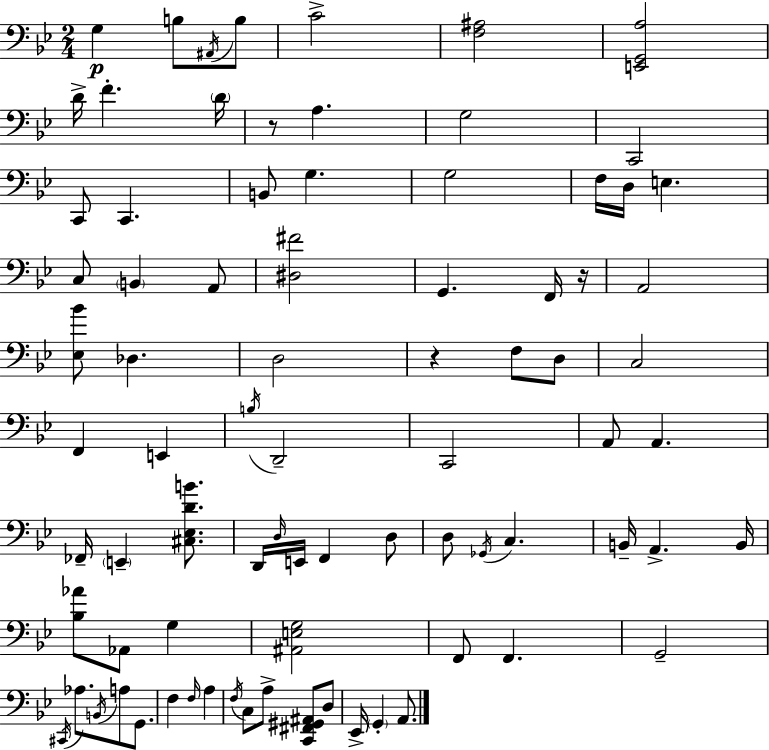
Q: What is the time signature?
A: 2/4